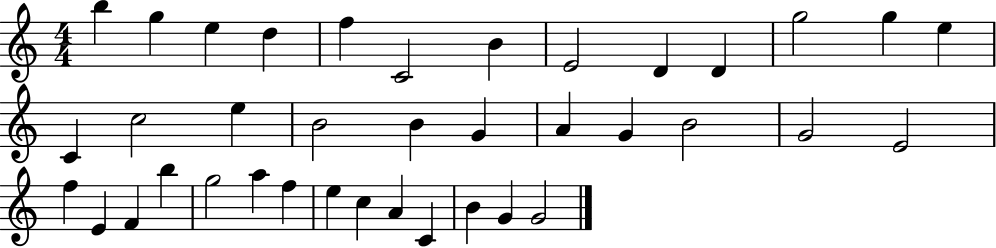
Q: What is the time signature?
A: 4/4